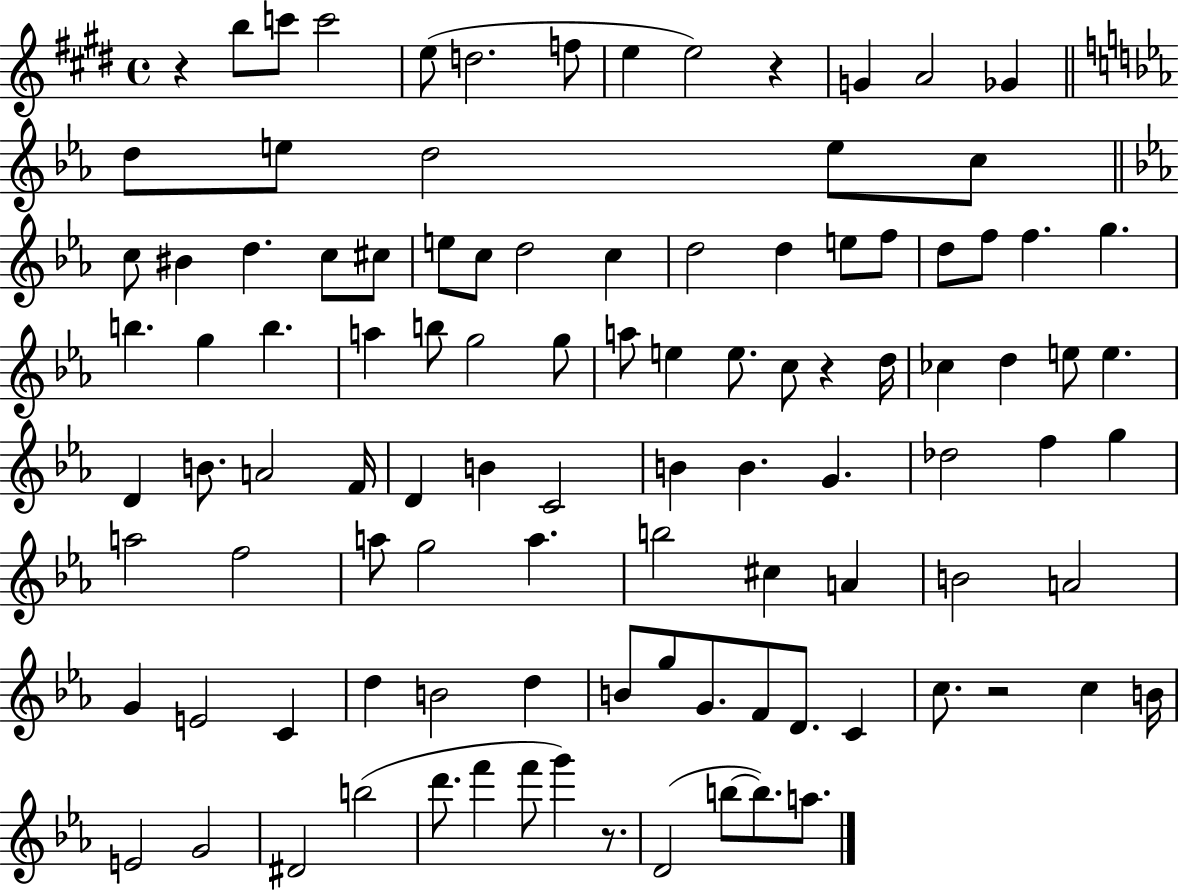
{
  \clef treble
  \time 4/4
  \defaultTimeSignature
  \key e \major
  r4 b''8 c'''8 c'''2 | e''8( d''2. f''8 | e''4 e''2) r4 | g'4 a'2 ges'4 | \break \bar "||" \break \key ees \major d''8 e''8 d''2 e''8 c''8 | \bar "||" \break \key c \minor c''8 bis'4 d''4. c''8 cis''8 | e''8 c''8 d''2 c''4 | d''2 d''4 e''8 f''8 | d''8 f''8 f''4. g''4. | \break b''4. g''4 b''4. | a''4 b''8 g''2 g''8 | a''8 e''4 e''8. c''8 r4 d''16 | ces''4 d''4 e''8 e''4. | \break d'4 b'8. a'2 f'16 | d'4 b'4 c'2 | b'4 b'4. g'4. | des''2 f''4 g''4 | \break a''2 f''2 | a''8 g''2 a''4. | b''2 cis''4 a'4 | b'2 a'2 | \break g'4 e'2 c'4 | d''4 b'2 d''4 | b'8 g''8 g'8. f'8 d'8. c'4 | c''8. r2 c''4 b'16 | \break e'2 g'2 | dis'2 b''2( | d'''8. f'''4 f'''8 g'''4) r8. | d'2( b''8~ b''8.) a''8. | \break \bar "|."
}